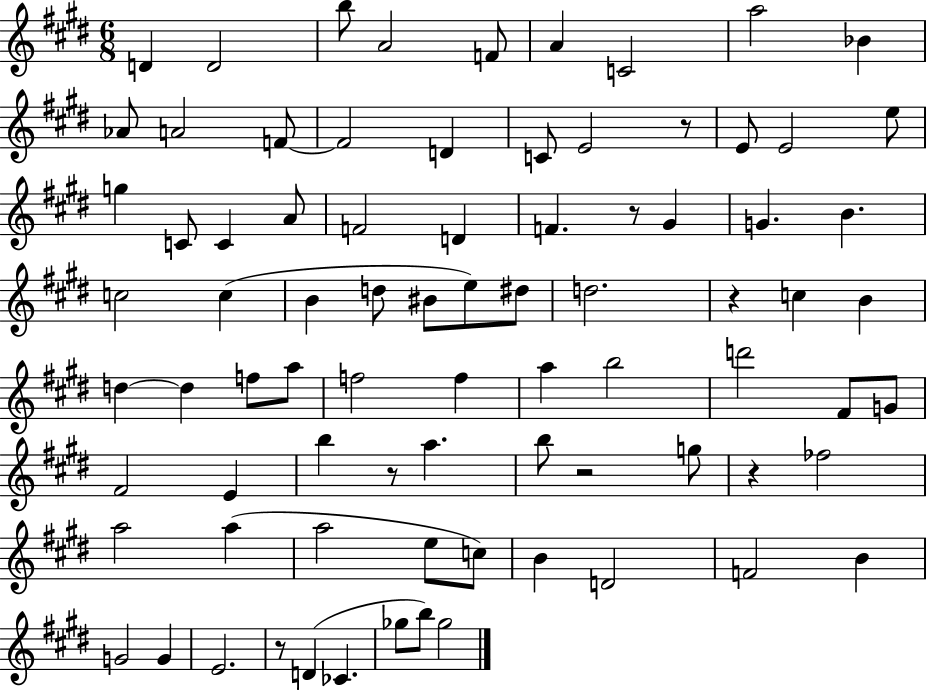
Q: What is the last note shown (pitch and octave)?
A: Gb5